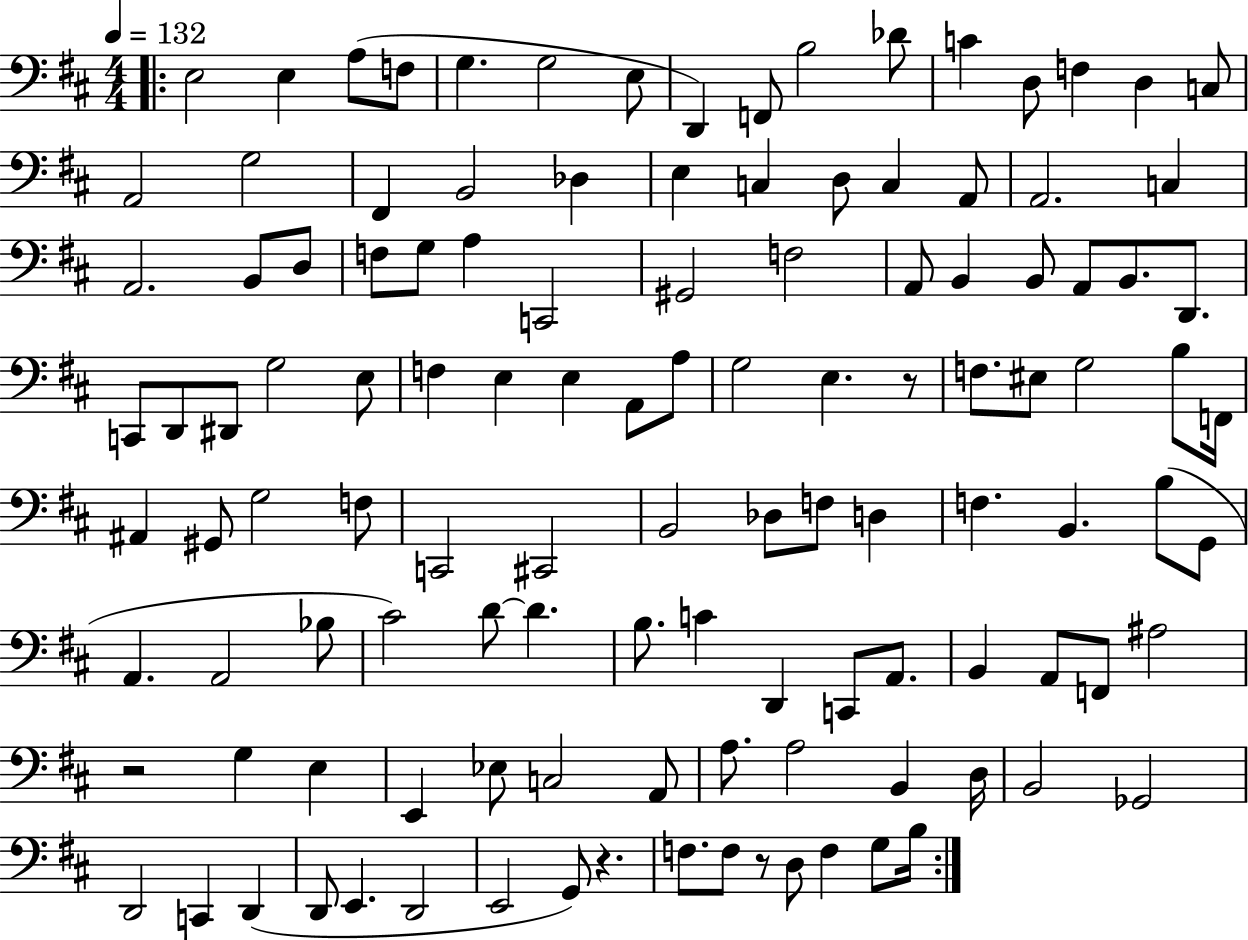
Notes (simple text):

E3/h E3/q A3/e F3/e G3/q. G3/h E3/e D2/q F2/e B3/h Db4/e C4/q D3/e F3/q D3/q C3/e A2/h G3/h F#2/q B2/h Db3/q E3/q C3/q D3/e C3/q A2/e A2/h. C3/q A2/h. B2/e D3/e F3/e G3/e A3/q C2/h G#2/h F3/h A2/e B2/q B2/e A2/e B2/e. D2/e. C2/e D2/e D#2/e G3/h E3/e F3/q E3/q E3/q A2/e A3/e G3/h E3/q. R/e F3/e. E#3/e G3/h B3/e F2/s A#2/q G#2/e G3/h F3/e C2/h C#2/h B2/h Db3/e F3/e D3/q F3/q. B2/q. B3/e G2/e A2/q. A2/h Bb3/e C#4/h D4/e D4/q. B3/e. C4/q D2/q C2/e A2/e. B2/q A2/e F2/e A#3/h R/h G3/q E3/q E2/q Eb3/e C3/h A2/e A3/e. A3/h B2/q D3/s B2/h Gb2/h D2/h C2/q D2/q D2/e E2/q. D2/h E2/h G2/e R/q. F3/e. F3/e R/e D3/e F3/q G3/e B3/s